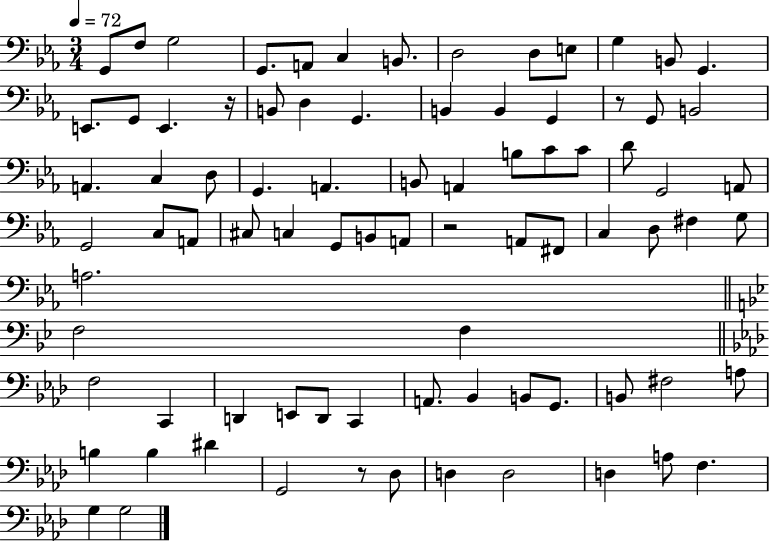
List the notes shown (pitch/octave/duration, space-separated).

G2/e F3/e G3/h G2/e. A2/e C3/q B2/e. D3/h D3/e E3/e G3/q B2/e G2/q. E2/e. G2/e E2/q. R/s B2/e D3/q G2/q. B2/q B2/q G2/q R/e G2/e B2/h A2/q. C3/q D3/e G2/q. A2/q. B2/e A2/q B3/e C4/e C4/e D4/e G2/h A2/e G2/h C3/e A2/e C#3/e C3/q G2/e B2/e A2/e R/h A2/e F#2/e C3/q D3/e F#3/q G3/e A3/h. F3/h F3/q F3/h C2/q D2/q E2/e D2/e C2/q A2/e. Bb2/q B2/e G2/e. B2/e F#3/h A3/e B3/q B3/q D#4/q G2/h R/e Db3/e D3/q D3/h D3/q A3/e F3/q. G3/q G3/h